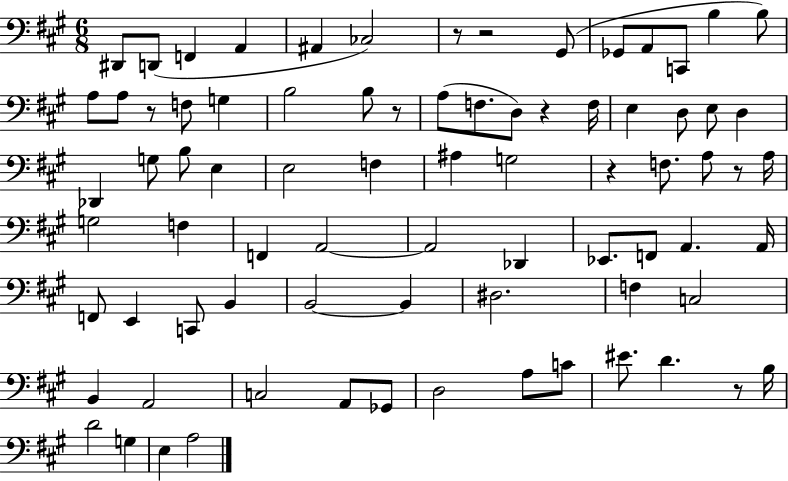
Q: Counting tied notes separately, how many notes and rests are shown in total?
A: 79